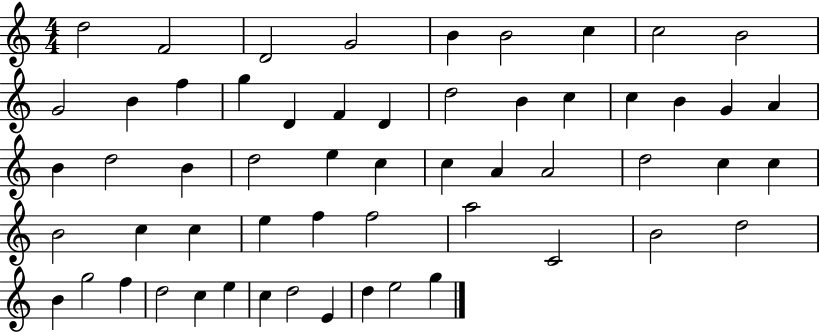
D5/h F4/h D4/h G4/h B4/q B4/h C5/q C5/h B4/h G4/h B4/q F5/q G5/q D4/q F4/q D4/q D5/h B4/q C5/q C5/q B4/q G4/q A4/q B4/q D5/h B4/q D5/h E5/q C5/q C5/q A4/q A4/h D5/h C5/q C5/q B4/h C5/q C5/q E5/q F5/q F5/h A5/h C4/h B4/h D5/h B4/q G5/h F5/q D5/h C5/q E5/q C5/q D5/h E4/q D5/q E5/h G5/q